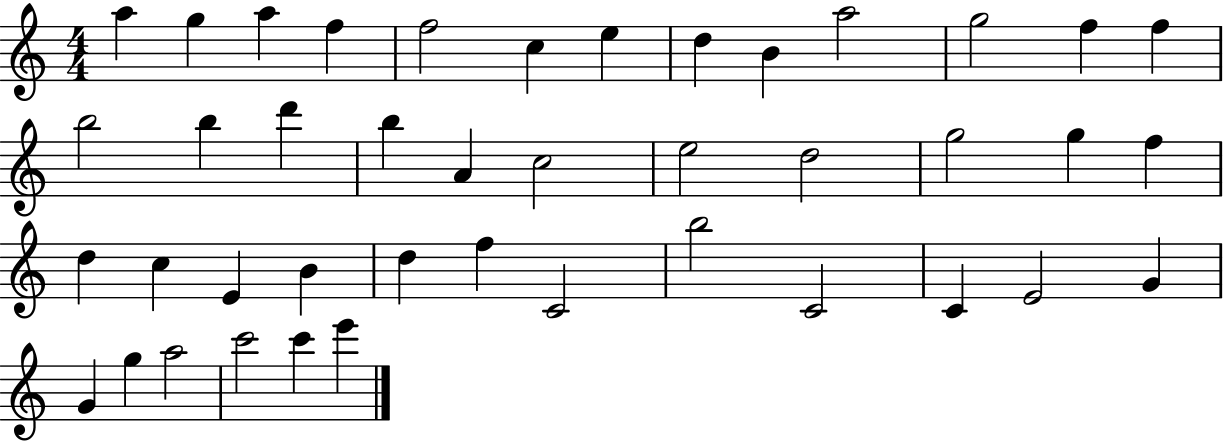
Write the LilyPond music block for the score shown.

{
  \clef treble
  \numericTimeSignature
  \time 4/4
  \key c \major
  a''4 g''4 a''4 f''4 | f''2 c''4 e''4 | d''4 b'4 a''2 | g''2 f''4 f''4 | \break b''2 b''4 d'''4 | b''4 a'4 c''2 | e''2 d''2 | g''2 g''4 f''4 | \break d''4 c''4 e'4 b'4 | d''4 f''4 c'2 | b''2 c'2 | c'4 e'2 g'4 | \break g'4 g''4 a''2 | c'''2 c'''4 e'''4 | \bar "|."
}